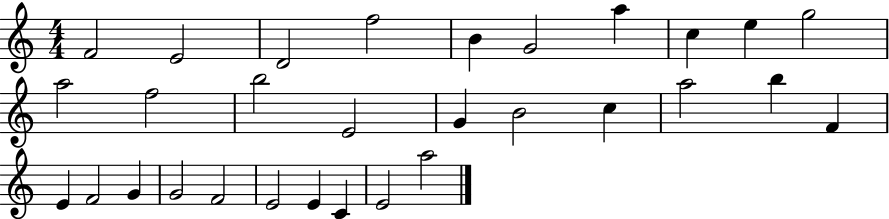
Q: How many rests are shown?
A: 0